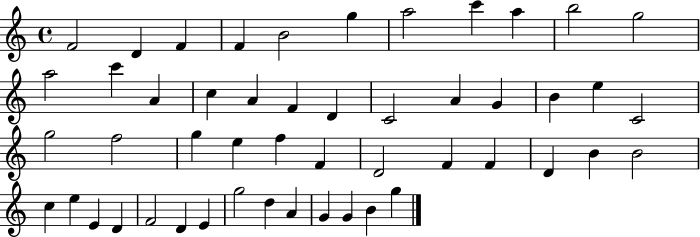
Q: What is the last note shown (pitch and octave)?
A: G5